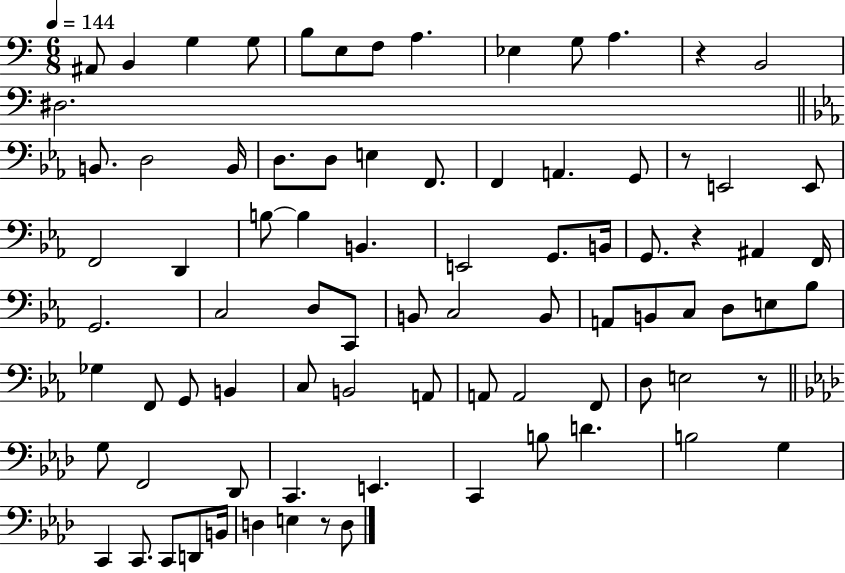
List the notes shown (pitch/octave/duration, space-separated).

A#2/e B2/q G3/q G3/e B3/e E3/e F3/e A3/q. Eb3/q G3/e A3/q. R/q B2/h D#3/h. B2/e. D3/h B2/s D3/e. D3/e E3/q F2/e. F2/q A2/q. G2/e R/e E2/h E2/e F2/h D2/q B3/e B3/q B2/q. E2/h G2/e. B2/s G2/e. R/q A#2/q F2/s G2/h. C3/h D3/e C2/e B2/e C3/h B2/e A2/e B2/e C3/e D3/e E3/e Bb3/e Gb3/q F2/e G2/e B2/q C3/e B2/h A2/e A2/e A2/h F2/e D3/e E3/h R/e G3/e F2/h Db2/e C2/q. E2/q. C2/q B3/e D4/q. B3/h G3/q C2/q C2/e. C2/e D2/e B2/s D3/q E3/q R/e D3/e